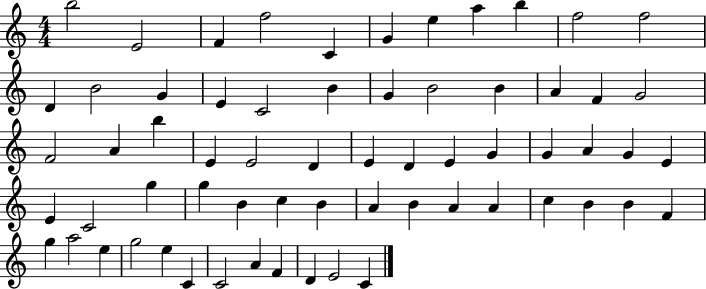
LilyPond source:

{
  \clef treble
  \numericTimeSignature
  \time 4/4
  \key c \major
  b''2 e'2 | f'4 f''2 c'4 | g'4 e''4 a''4 b''4 | f''2 f''2 | \break d'4 b'2 g'4 | e'4 c'2 b'4 | g'4 b'2 b'4 | a'4 f'4 g'2 | \break f'2 a'4 b''4 | e'4 e'2 d'4 | e'4 d'4 e'4 g'4 | g'4 a'4 g'4 e'4 | \break e'4 c'2 g''4 | g''4 b'4 c''4 b'4 | a'4 b'4 a'4 a'4 | c''4 b'4 b'4 f'4 | \break g''4 a''2 e''4 | g''2 e''4 c'4 | c'2 a'4 f'4 | d'4 e'2 c'4 | \break \bar "|."
}